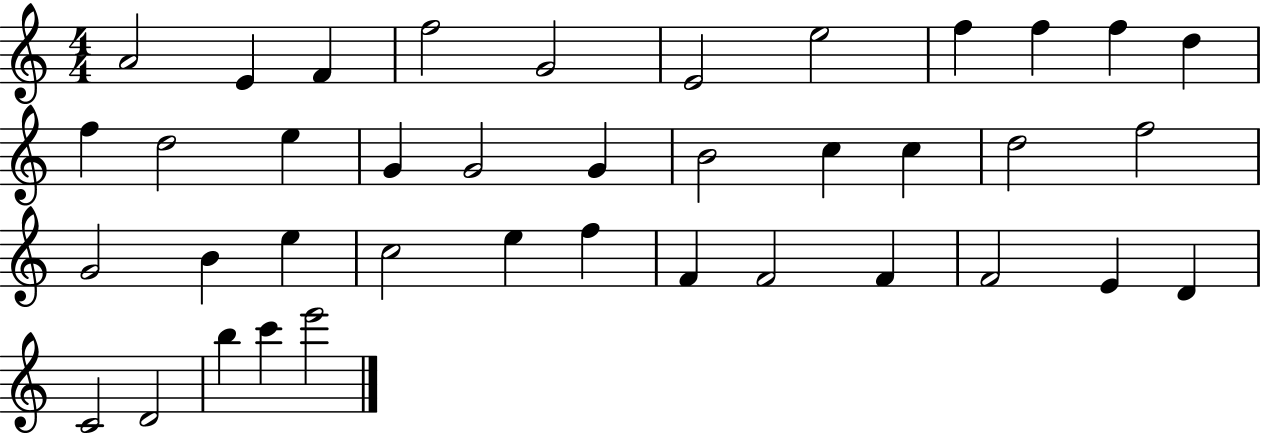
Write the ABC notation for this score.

X:1
T:
M:4/4
L:1/8
K:C
A4 E2 F2 | f4 G4 | E4 e4 | f2 f2 f2 d2 |
f2 d4 e2 | G2 G4 G2 | B4 c2 c2 | d4 f4 |
G4 B2 e2 | c4 e2 f2 | F2 F4 F2 | F4 E2 D2 |
C4 D4 | b2 c'2 e'4 |]